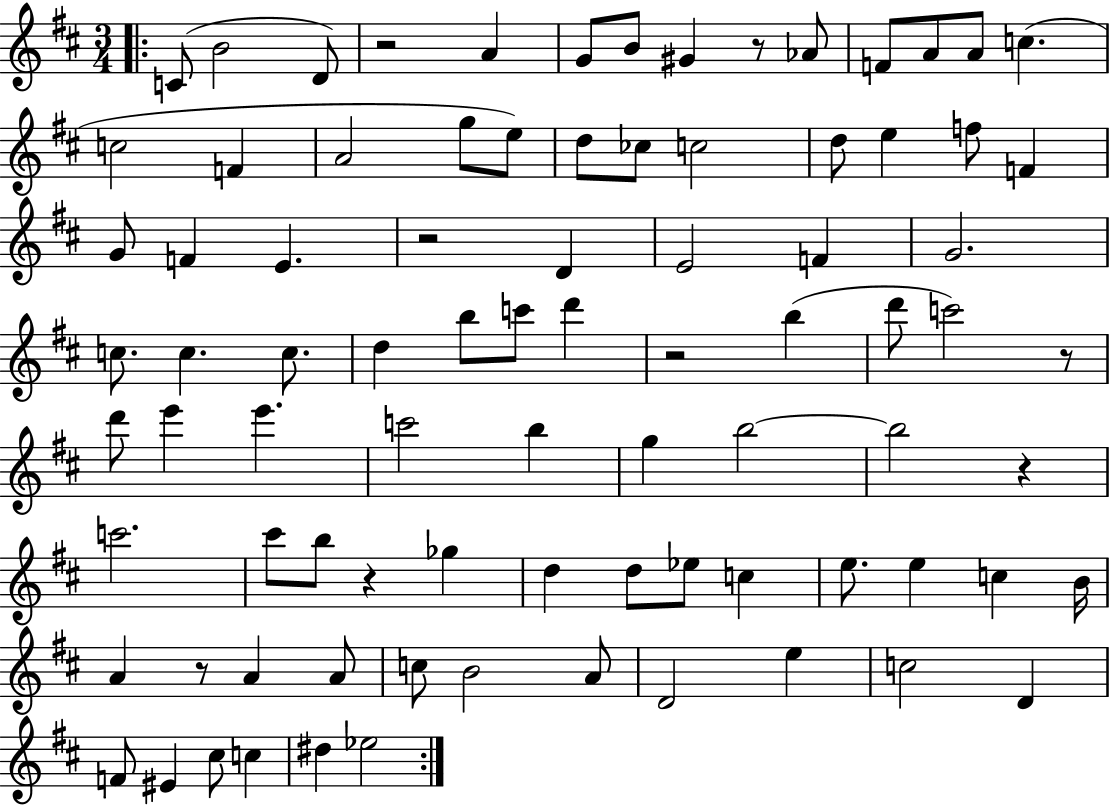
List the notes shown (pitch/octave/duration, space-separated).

C4/e B4/h D4/e R/h A4/q G4/e B4/e G#4/q R/e Ab4/e F4/e A4/e A4/e C5/q. C5/h F4/q A4/h G5/e E5/e D5/e Cb5/e C5/h D5/e E5/q F5/e F4/q G4/e F4/q E4/q. R/h D4/q E4/h F4/q G4/h. C5/e. C5/q. C5/e. D5/q B5/e C6/e D6/q R/h B5/q D6/e C6/h R/e D6/e E6/q E6/q. C6/h B5/q G5/q B5/h B5/h R/q C6/h. C#6/e B5/e R/q Gb5/q D5/q D5/e Eb5/e C5/q E5/e. E5/q C5/q B4/s A4/q R/e A4/q A4/e C5/e B4/h A4/e D4/h E5/q C5/h D4/q F4/e E#4/q C#5/e C5/q D#5/q Eb5/h